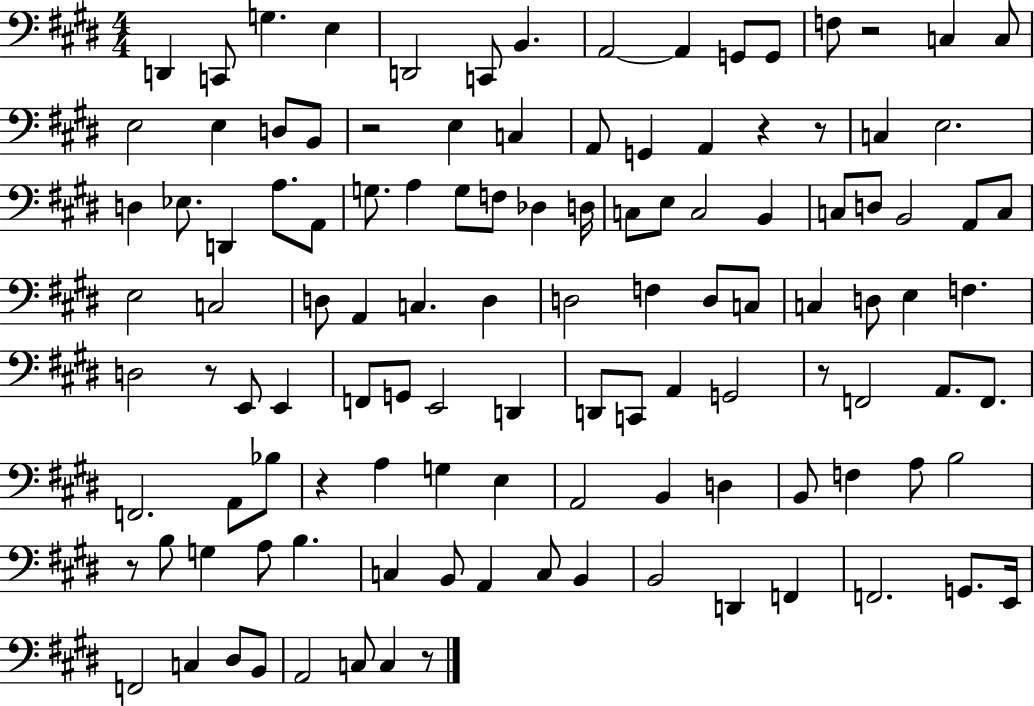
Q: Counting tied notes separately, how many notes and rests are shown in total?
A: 117